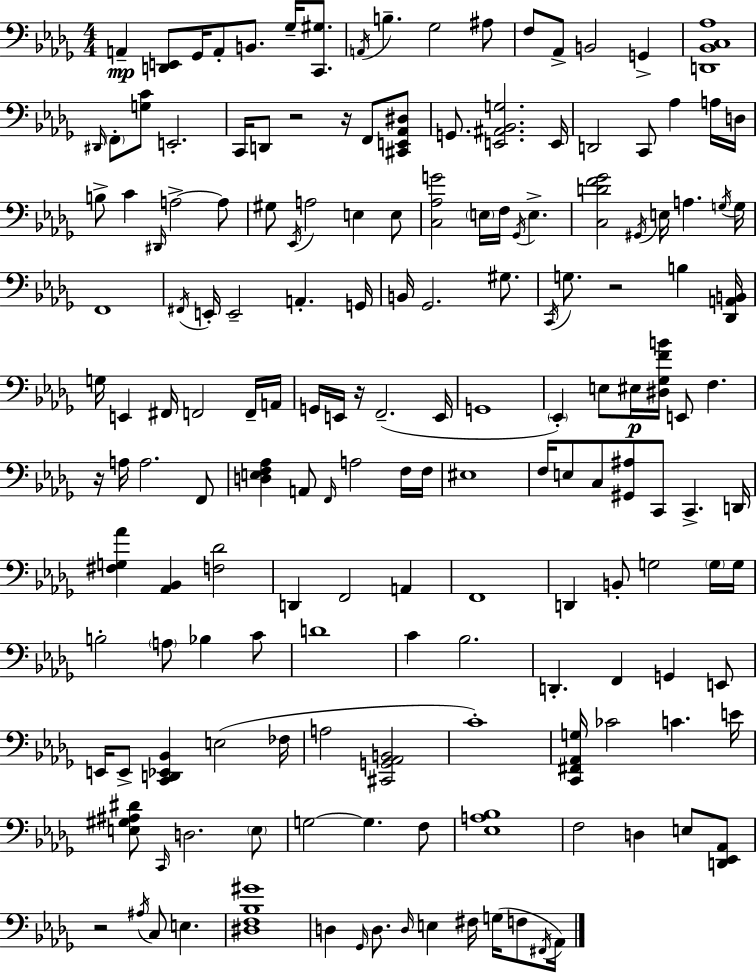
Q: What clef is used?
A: bass